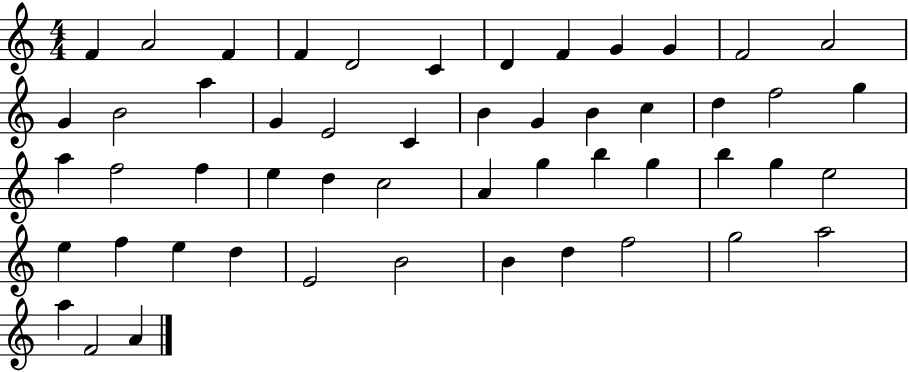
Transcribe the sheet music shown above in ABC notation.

X:1
T:
M:4/4
L:1/8
K:C
F2 A4 F2 | F2 D4 C2 | D2 F2 G2 G2 | F4 A4 |
G2 B4 a2 | G2 E4 C2 | B2 G2 B2 c2 | d2 f4 g2 |
a2 f4 f2 | e2 d2 c4 | A2 g2 b2 g2 | b2 g2 e4 |
e2 f2 e2 d2 | E4 B4 | B2 d2 f4 | g4 a4 |
a2 F4 A2 |]